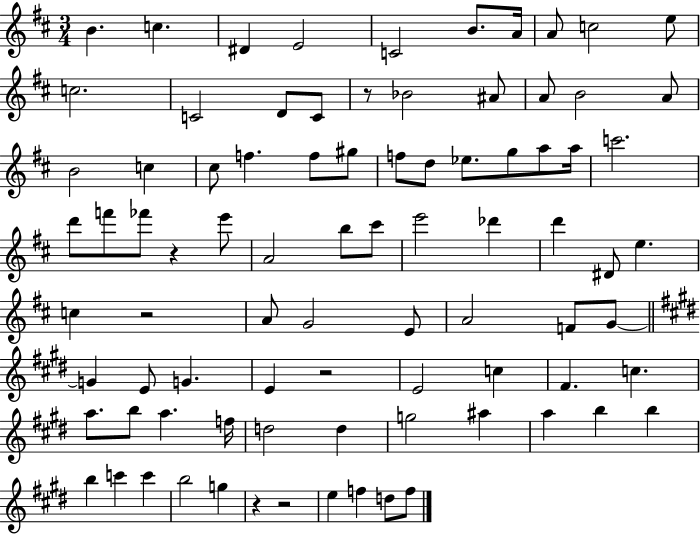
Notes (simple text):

B4/q. C5/q. D#4/q E4/h C4/h B4/e. A4/s A4/e C5/h E5/e C5/h. C4/h D4/e C4/e R/e Bb4/h A#4/e A4/e B4/h A4/e B4/h C5/q C#5/e F5/q. F5/e G#5/e F5/e D5/e Eb5/e. G5/e A5/e A5/s C6/h. D6/e F6/e Fb6/e R/q E6/e A4/h B5/e C#6/e E6/h Db6/q D6/q D#4/e E5/q. C5/q R/h A4/e G4/h E4/e A4/h F4/e G4/e G4/q E4/e G4/q. E4/q R/h E4/h C5/q F#4/q. C5/q. A5/e. B5/e A5/q. F5/s D5/h D5/q G5/h A#5/q A5/q B5/q B5/q B5/q C6/q C6/q B5/h G5/q R/q R/h E5/q F5/q D5/e F5/e